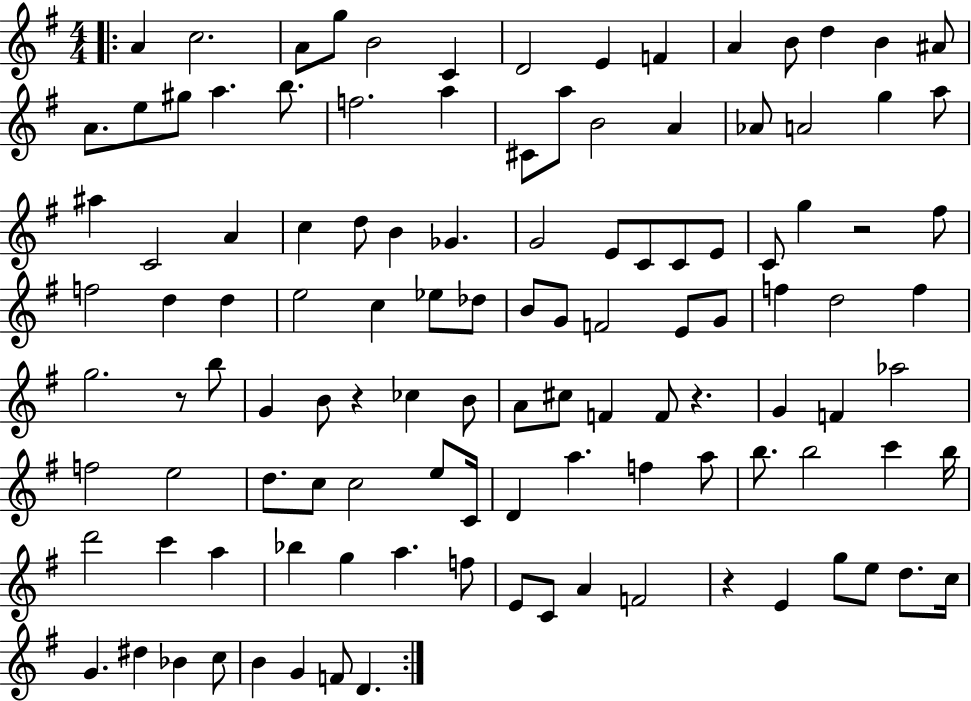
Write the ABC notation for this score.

X:1
T:
M:4/4
L:1/8
K:G
|: A2 c6 | A g B4 C2 | D4 E2 =F2 | A2 B d2 B2 ^A |
A3/2 e ^g a3 b3/2 | =f6 a2 | ^C a B4 A2 | _A =A4 g2 =a |
^a2 C4 =A2 | c2 d B2 _G3 | G4 E C C E | C g2 z4 f |
=f4 d2 d2 | e4 c2 _e _d | B G =F4 E G | =f2 d4 =f2 |
g6 z b | G2 B z2 _c2 B | A ^c =F2 =F z3 | G2 =F2 _a4 |
=f4 e4 | d3/2 c c4 e C/2 | D2 a3 =f2 a | b3/2 b4 c'2 b/2 |
d'4 c'2 a2 | _b2 g2 a3 =f | E C A2 =F4 | z2 E2 g e d3/2 c/2 |
G3 ^d2 _B2 c | B2 G2 =F D3 :|